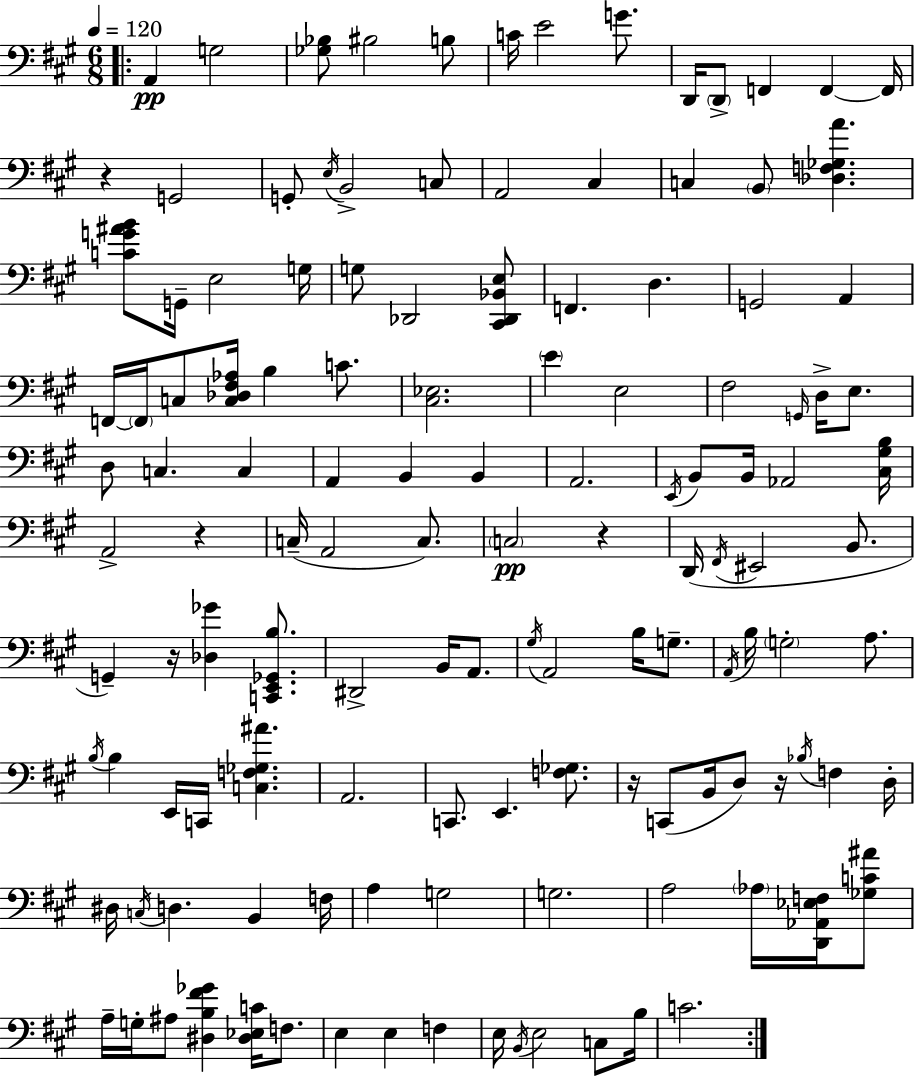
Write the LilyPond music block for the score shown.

{
  \clef bass
  \numericTimeSignature
  \time 6/8
  \key a \major
  \tempo 4 = 120
  \repeat volta 2 { \bar ".|:" a,4\pp g2 | <ges bes>8 bis2 b8 | c'16 e'2 g'8. | d,16 \parenthesize d,8-> f,4 f,4~ f,16 | \break r4 g,2 | g,8-. \acciaccatura { e16 } b,2-> c8 | a,2 cis4 | c4 \parenthesize b,8 <des f ges a'>4. | \break <c' g' ais' b'>8 g,16-- e2 g16 | g8 des,2 <cis, des, bes, e>8 | f,4. d4. | g,2 a,4 | \break f,16~ \parenthesize f,16 c8 <c des fis aes>16 b4 c'8. | <cis ees>2. | \parenthesize e'4 e2 | fis2 \grace { g,16 } d16-> e8. | \break d8 c4. c4 | a,4 b,4 b,4 | a,2. | \acciaccatura { e,16 } b,8 b,16 aes,2 <cis gis b>16 | \break a,2-> r4 | c16--( a,2 c8.) | \parenthesize c2\pp r4 | d,16( \acciaccatura { fis,16 } eis,2 b,8. | \break g,4--) r16 <des ges'>4 <c, e, ges, b>8. | dis,2-> b,16 a,8. | \acciaccatura { gis16 } a,2 b16 g8.-- | \acciaccatura { a,16 } b16 \parenthesize g2-. a8. | \break \acciaccatura { b16 } b4 e,16 c,16 <c f ges ais'>4. | a,2. | c,8. e,4. <f ges>8. | r16 c,8( b,16 d8) r16 \acciaccatura { bes16 } f4 d16-. | \break dis16 \acciaccatura { c16 } d4. b,4 f16 | a4 g2 | g2. | a2 \parenthesize aes16 <d, aes, ees f>16 <ges c' ais'>8 | \break a16-- g16-. ais8 <dis b fis' ges'>4 <dis ees c'>16 f8. | e4 e4 f4 | e16 \acciaccatura { b,16 } e2 c8 b16 | c'2. | \break }
}